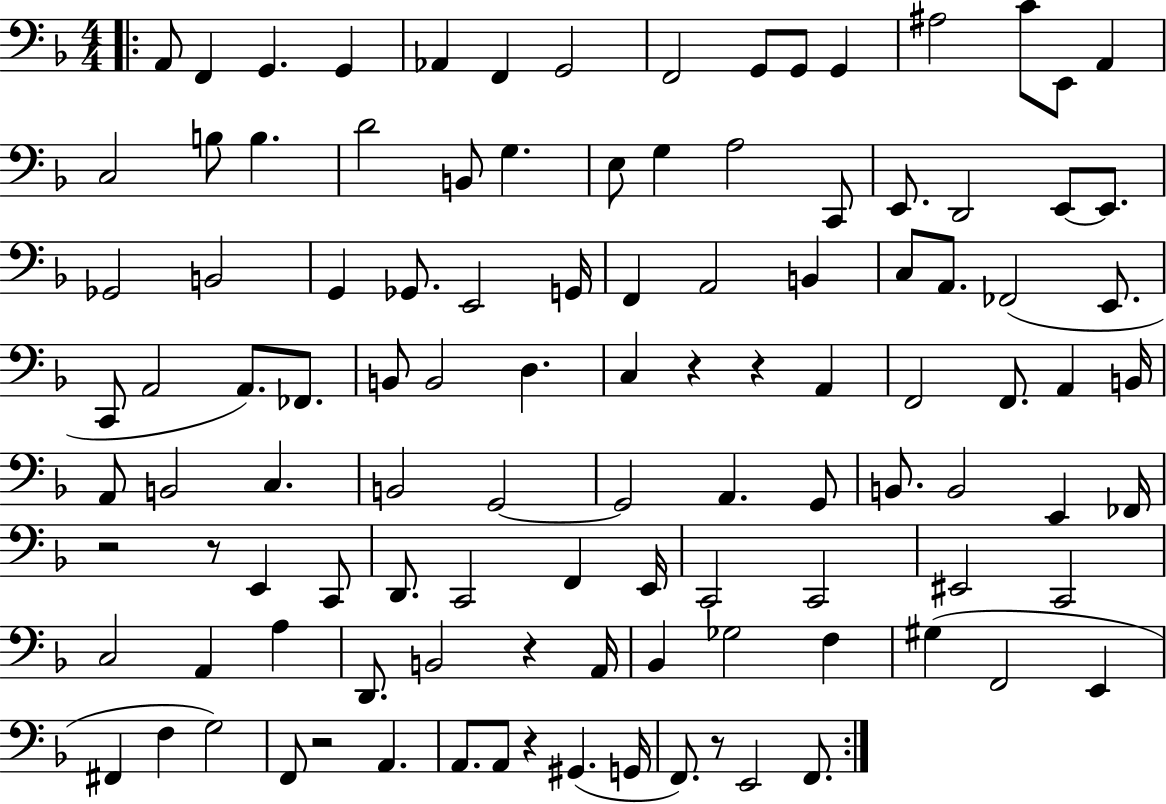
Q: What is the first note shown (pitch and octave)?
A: A2